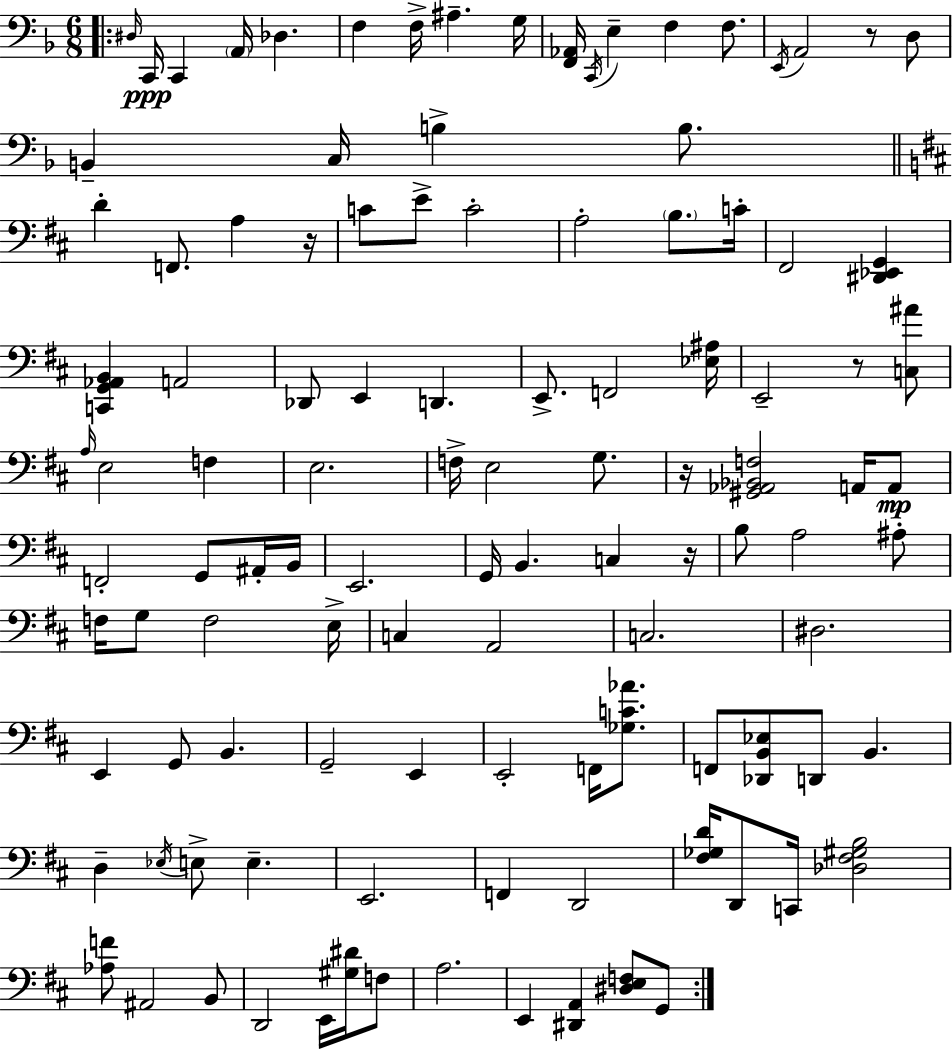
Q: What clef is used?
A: bass